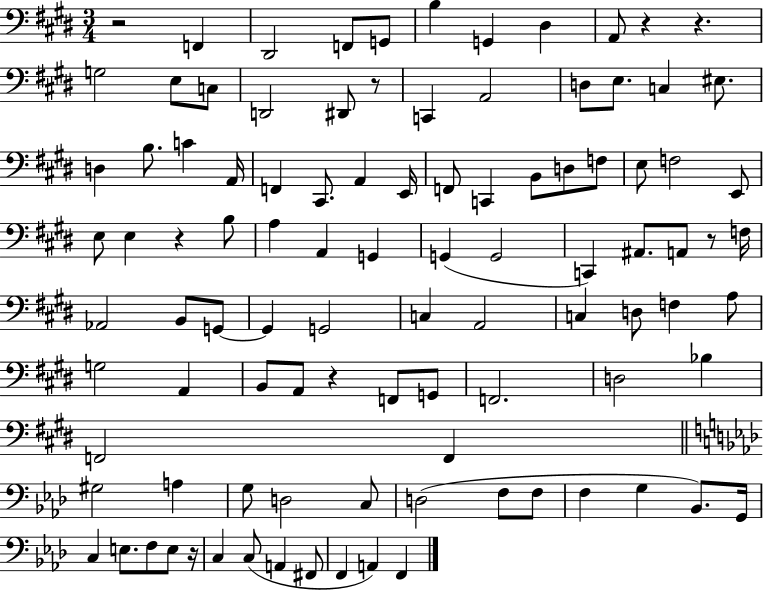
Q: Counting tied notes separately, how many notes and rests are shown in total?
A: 100